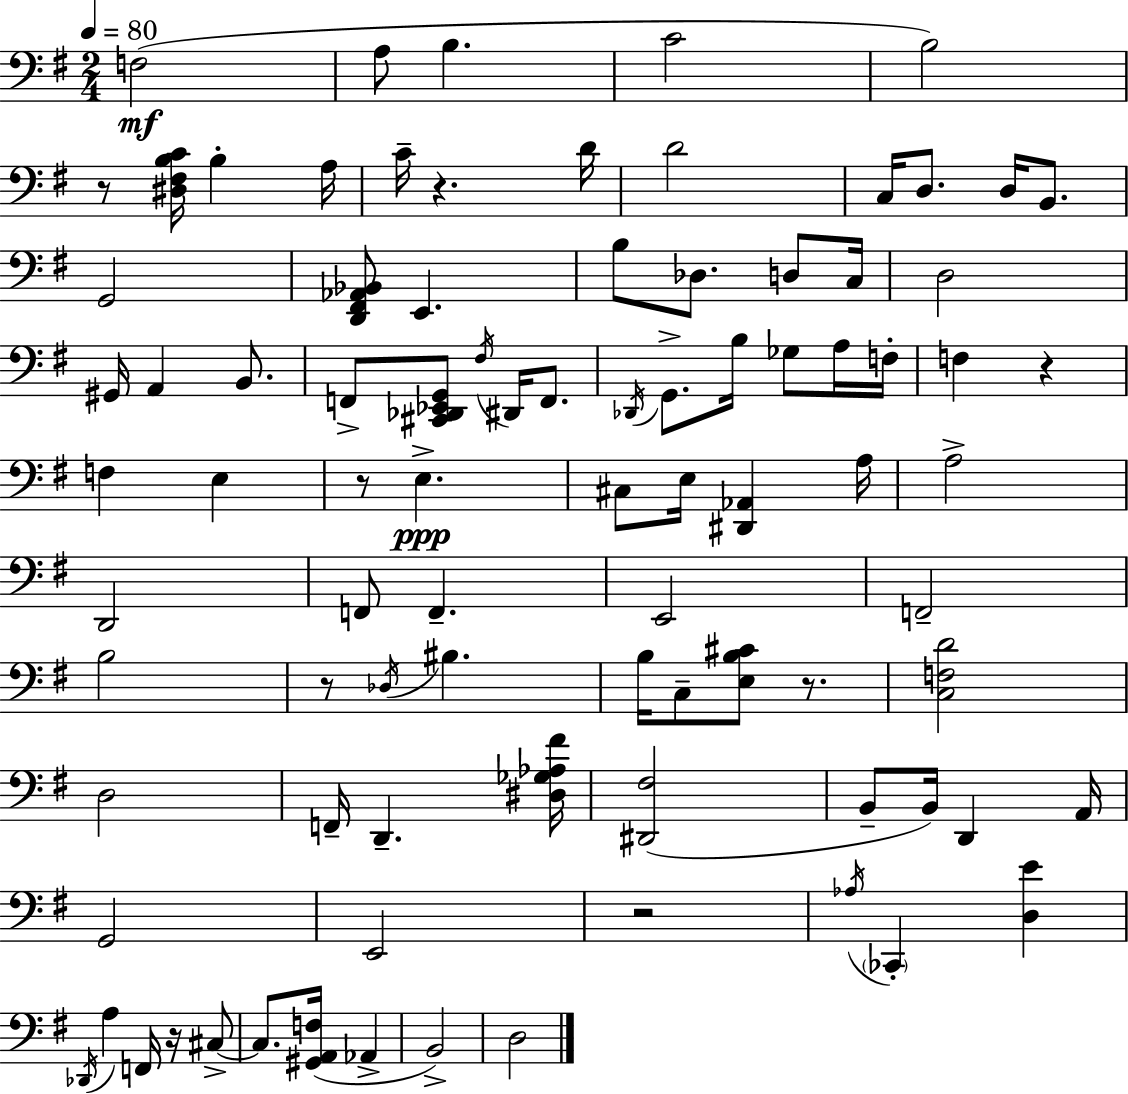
{
  \clef bass
  \numericTimeSignature
  \time 2/4
  \key e \minor
  \tempo 4 = 80
  f2(\mf | a8 b4. | c'2 | b2) | \break r8 <dis fis b c'>16 b4-. a16 | c'16-- r4. d'16 | d'2 | c16 d8. d16 b,8. | \break g,2 | <d, fis, aes, bes,>8 e,4. | b8 des8. d8 c16 | d2 | \break gis,16 a,4 b,8. | f,8-> <cis, des, ees, g,>8 \acciaccatura { fis16 } dis,16 f,8. | \acciaccatura { des,16 } g,8.-> b16 ges8 a16 f16-. | f4 r4 | \break f4 e4 | r8 e4.->\ppp | cis8 e16 <dis, aes,>4 a16 | a2-> | \break d,2 | f,8 f,4.-- | e,2 | f,2-- | \break b2 | r8 \acciaccatura { des16 } bis4. | b16 c8-- <e b cis'>8 r8. | <c f d'>2 | \break d2 | f,16-- d,4.-- <dis ges aes fis'>16 | <dis, fis>2( | b,8-- b,16) d,4 a,16 | \break g,2 | e,2 | r2 | \acciaccatura { aes16 } \parenthesize ces,4-. <d e'>4 | \break \acciaccatura { des,16 } a4 f,16 r16 cis8->~ | cis8. <gis, a, f>16( aes,4-> | b,2->) | d2 | \break \bar "|."
}